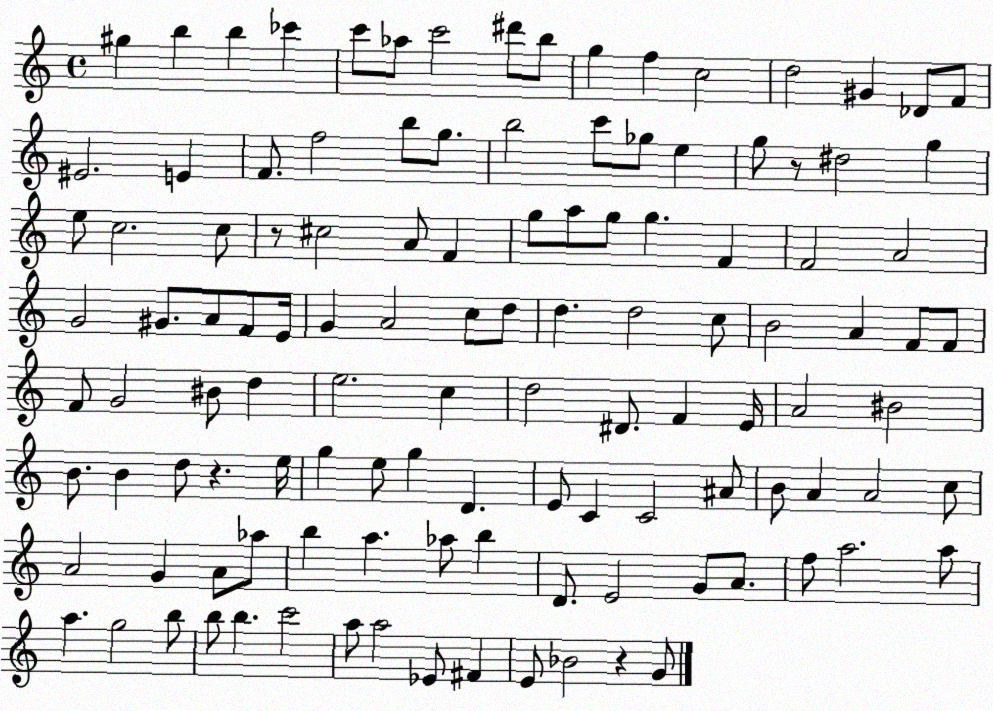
X:1
T:
M:C
L:1/8
K:C
^g2 b2 b2 _c'2 | c' _a c'4 ^d' b | g2 f2 c4 | d4 ^G2 _D F |
^E6 =E2 | F3/2 f4 b g3/2 | b4 c' _g e2 | g z ^d4 g2 |
e c6 c | z ^c4 A F2 | g a g g3 F2 | F4 A4 |
G4 ^G3/2 A F E/2 | G2 A4 c d | d3 d4 c | B4 A2 F F |
F G4 ^B d2 | e6 c2 | d4 ^D3/2 F2 E/2 | A4 ^B4 |
B3/2 B2 d z3 e/2 | g2 e g2 D3 | E C2 C4 ^A | B A2 A4 c |
A4 G2 A _a | b2 a3 _a b2 | D3/2 E4 G A3/2 | f a6 a |
a3 g4 b | b b3 c'4 | a a4 _E ^F2 | E _B4 z2 G |]